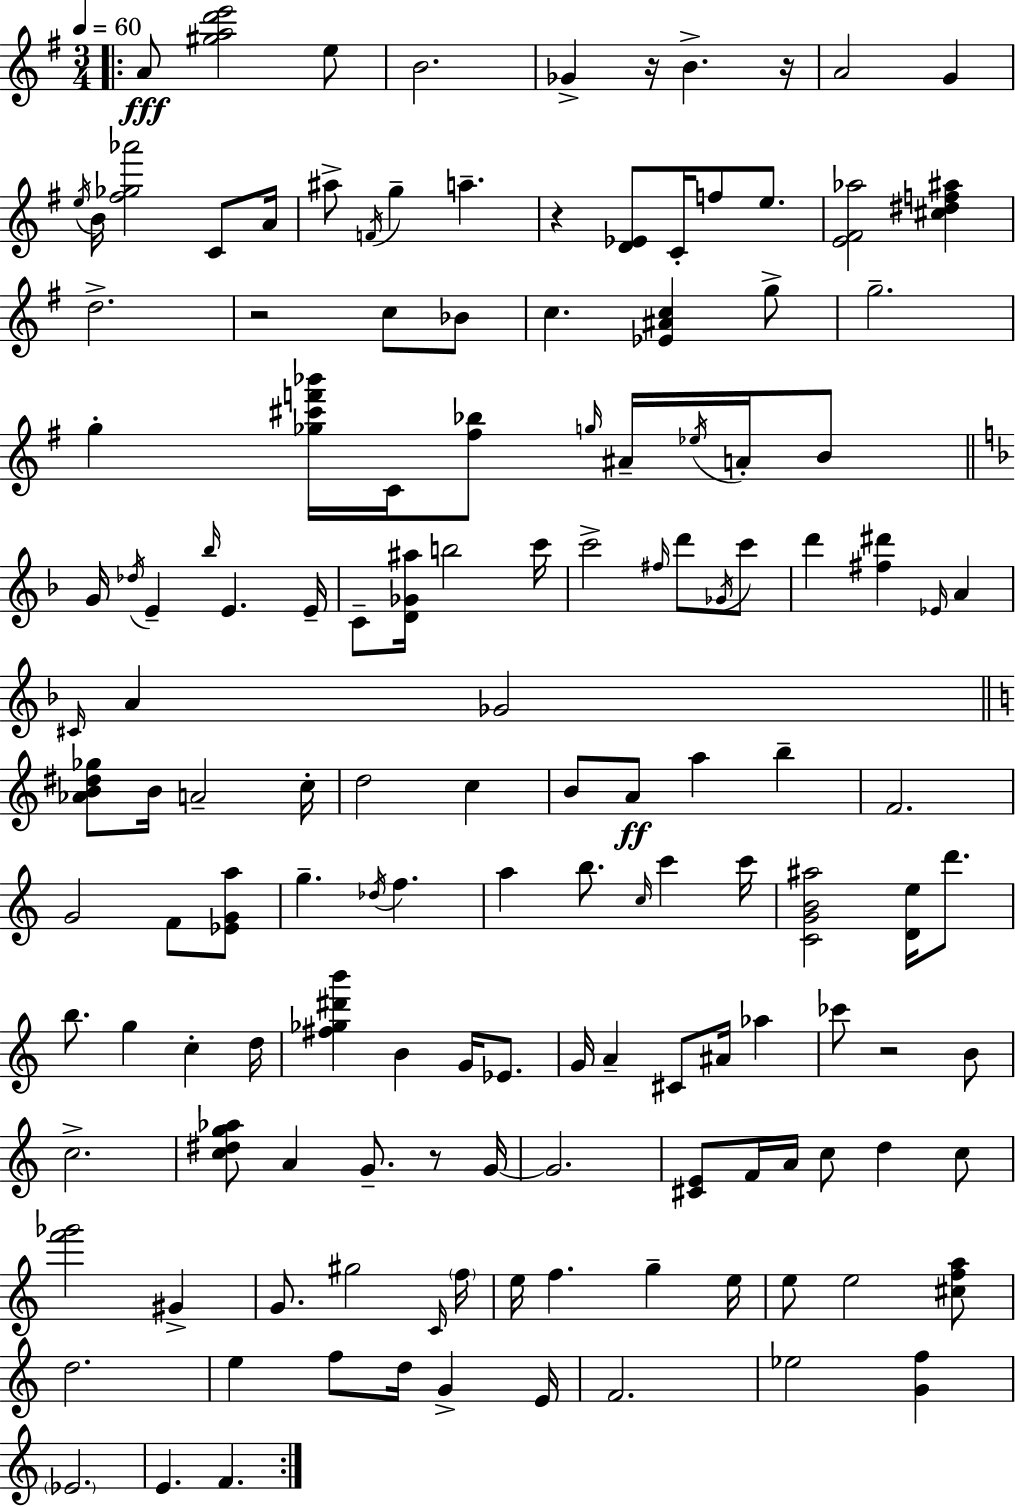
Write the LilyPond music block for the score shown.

{
  \clef treble
  \numericTimeSignature
  \time 3/4
  \key e \minor
  \tempo 4 = 60
  \repeat volta 2 { \bar ".|:" a'8\fff <gis'' a'' d''' e'''>2 e''8 | b'2. | ges'4-> r16 b'4.-> r16 | a'2 g'4 | \break \acciaccatura { e''16 } b'16 <fis'' ges'' aes'''>2 c'8 a'16 | ais''8-> \acciaccatura { f'16 } g''4-- a''4.-- | r4 <d' ees'>8 c'16-. f''8 e''8. | <e' fis' aes''>2 <cis'' dis'' f'' ais''>4 | \break d''2.-> | r2 c''8 bes'8 | c''4. <ees' ais' c''>4 g''8-> | g''2.-- | \break g''4-. <ges'' cis''' f''' bes'''>16 c'16 <fis'' bes''>8 \grace { g''16 } ais'16-- \acciaccatura { ees''16 } a'16-. b'8 | \bar "||" \break \key f \major g'16 \acciaccatura { des''16 } e'4-- \grace { bes''16 } e'4. e'16-- | c'8-- <d' ges' ais''>16 b''2 c'''16 | c'''2-> \grace { fis''16 } d'''8 \acciaccatura { ges'16 } c'''8 | d'''4 <fis'' dis'''>4 \grace { ees'16 } a'4 | \break \grace { cis'16 } a'4 ges'2 | \bar "||" \break \key a \minor <aes' b' dis'' ges''>8 b'16 a'2-- c''16-. | d''2 c''4 | b'8 a'8\ff a''4 b''4-- | f'2. | \break g'2 f'8 <ees' g' a''>8 | g''4.-- \acciaccatura { des''16 } f''4. | a''4 b''8. \grace { c''16 } c'''4 c'''16 | <c' g' b' ais''>2 <d' e''>16 d'''8. | \break b''8. g''4 c''4-. d''16 | <fis'' ges'' dis''' b'''>4 b'4 g'16 ees'8. | g'16 a'4-- cis'8 ais'16 aes''4 | ces'''8 r2 b'8 | \break c''2.-> | <c'' dis'' g'' aes''>8 a'4 g'8.-- r8 g'16~ | g'2. | <cis' e'>8 f'16 a'16 c''8 d''4 c''8 | \break <f''' ges'''>2 gis'4-> | g'8. gis''2 \grace { c'16 } \parenthesize f''16 | e''16 f''4. g''4-- e''16 | e''8 e''2 <cis'' f'' a''>8 | \break d''2. | e''4 f''8 d''16 g'4-> e'16 | f'2. | ees''2 <g' f''>4 | \break \parenthesize ees'2. | e'4. f'4. | }
}